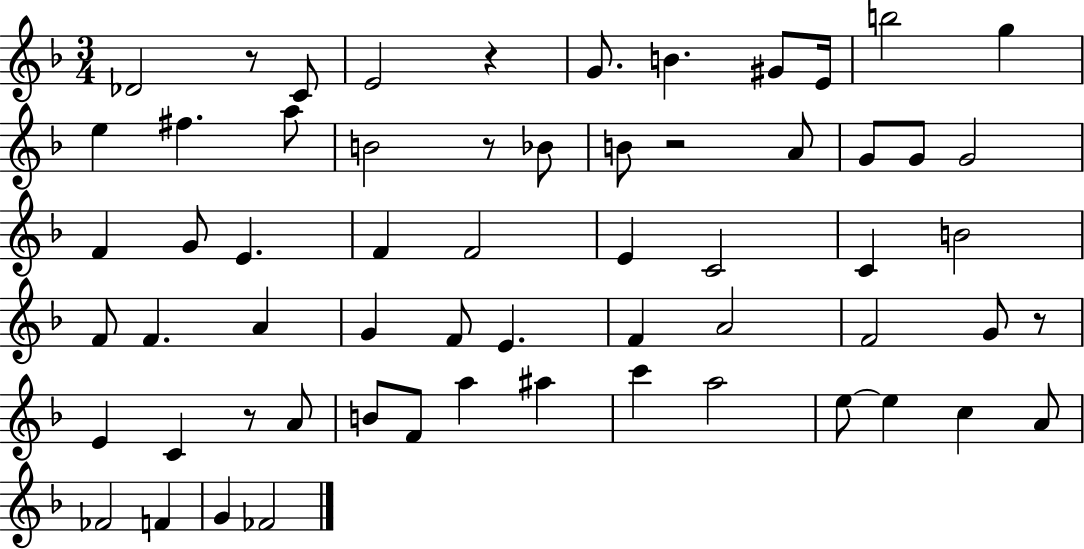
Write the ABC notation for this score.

X:1
T:
M:3/4
L:1/8
K:F
_D4 z C | E4 z2 | G3/2 =B3 ^G E/2 | =b4 g2 |
e2 ^f3 a | =B4 z _B | =B z4 A | G G G4 |
F2 G E3 | F2 F4 | E2 C4 | C2 =B4 |
F F3 A2 | G2 F E3 | F2 A4 | F4 G z |
E2 C2 z A | =B F a2 ^a2 | c'2 a4 | e- e2 c2 A |
_F4 =F2 | G2 _F4 |]